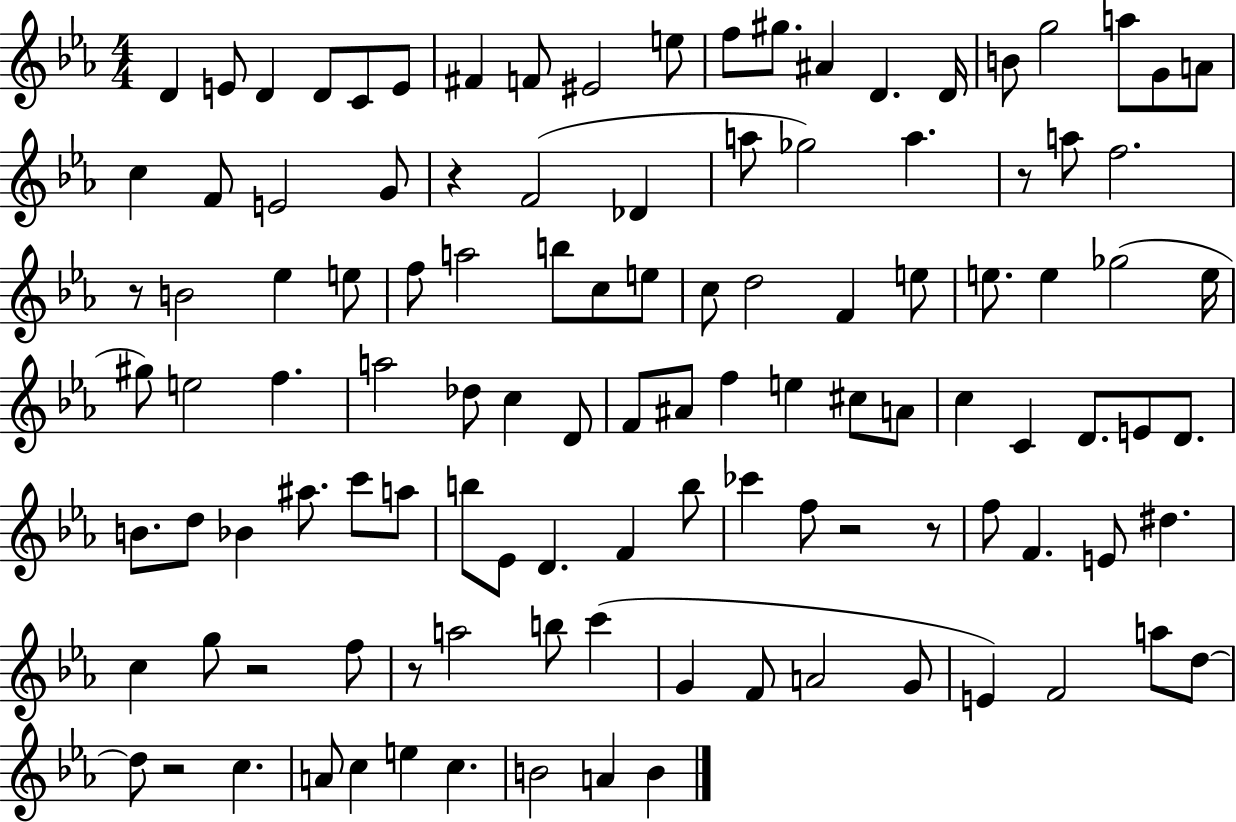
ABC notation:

X:1
T:
M:4/4
L:1/8
K:Eb
D2 =E D2 D C =E | ^F2 =F ^E4 =e | f ^g3/2 ^A2 D3 D/2 | =B g4 =a G =A |
c2 F =E4 G | z2 (F4 _D2 | =a _g4) =a3 | z =a f6 |
z =B4 e2 =e | f =a4 =b c =e | c d4 F2 =e | =e3/2 =e2 (_g4 =e/2 |
^g) =e4 f3 | =a4 _d c2 =D | F ^A f2 =e2 ^c =A | c2 C2 D3/2 =E D3/2 |
=B3/2 d _B2 ^a3/2 c' =a | =b E D3 F2 =b | _c'2 f z4 z | f F3 =E ^d3 |
c2 g z4 f | z =a4 =b (c'2 | G2 F =A4 G | =E2) F4 =a d- |
d z4 c3 | =A c2 =e2 c3 | =B4 =A2 =B2 |]